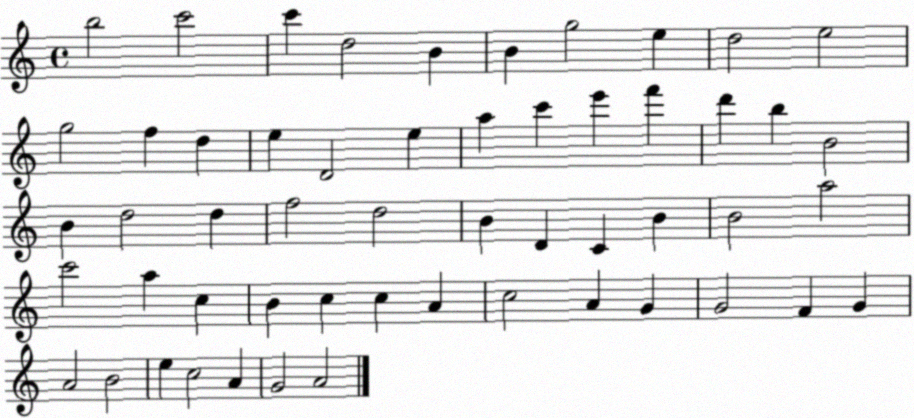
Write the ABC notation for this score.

X:1
T:
M:C
L:1/8
K:C
b4 c'4 | c'2 d4 B2 | B2 g4 e2 | d4 e4 |
g4 f2 d2 | e2 D4 e2 | a2 c'2 e'2 f'2 | d'2 b2 B4 |
B2 d4 d2 | f4 d4 | B2 D2 C2 B2 | B4 a4 |
c'4 a2 c2 | B2 c2 c2 A2 | c4 A2 G2 | G4 F2 G2 |
A4 B4 | e2 c4 A2 | G4 A4 |]